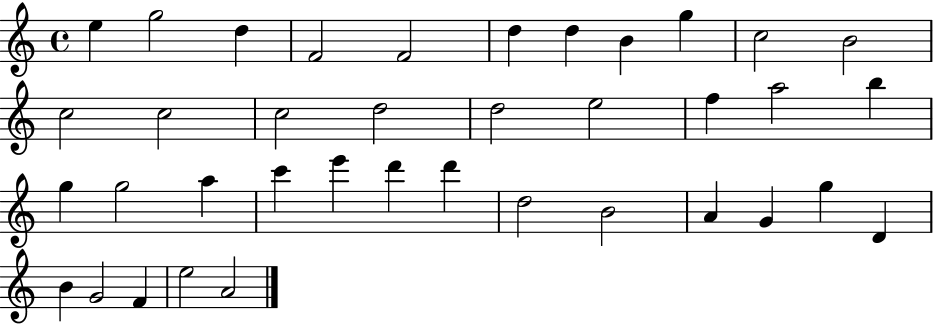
{
  \clef treble
  \time 4/4
  \defaultTimeSignature
  \key c \major
  e''4 g''2 d''4 | f'2 f'2 | d''4 d''4 b'4 g''4 | c''2 b'2 | \break c''2 c''2 | c''2 d''2 | d''2 e''2 | f''4 a''2 b''4 | \break g''4 g''2 a''4 | c'''4 e'''4 d'''4 d'''4 | d''2 b'2 | a'4 g'4 g''4 d'4 | \break b'4 g'2 f'4 | e''2 a'2 | \bar "|."
}